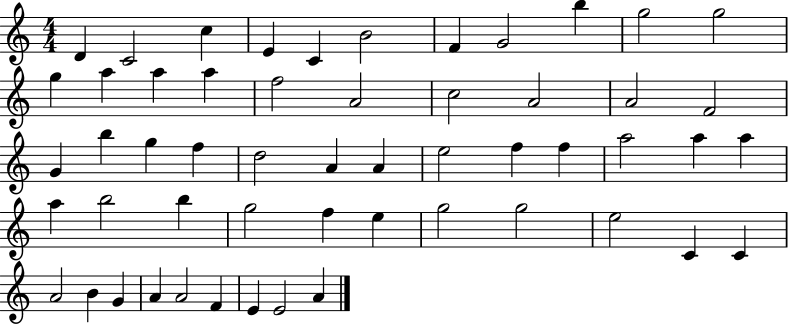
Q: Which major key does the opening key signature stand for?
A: C major